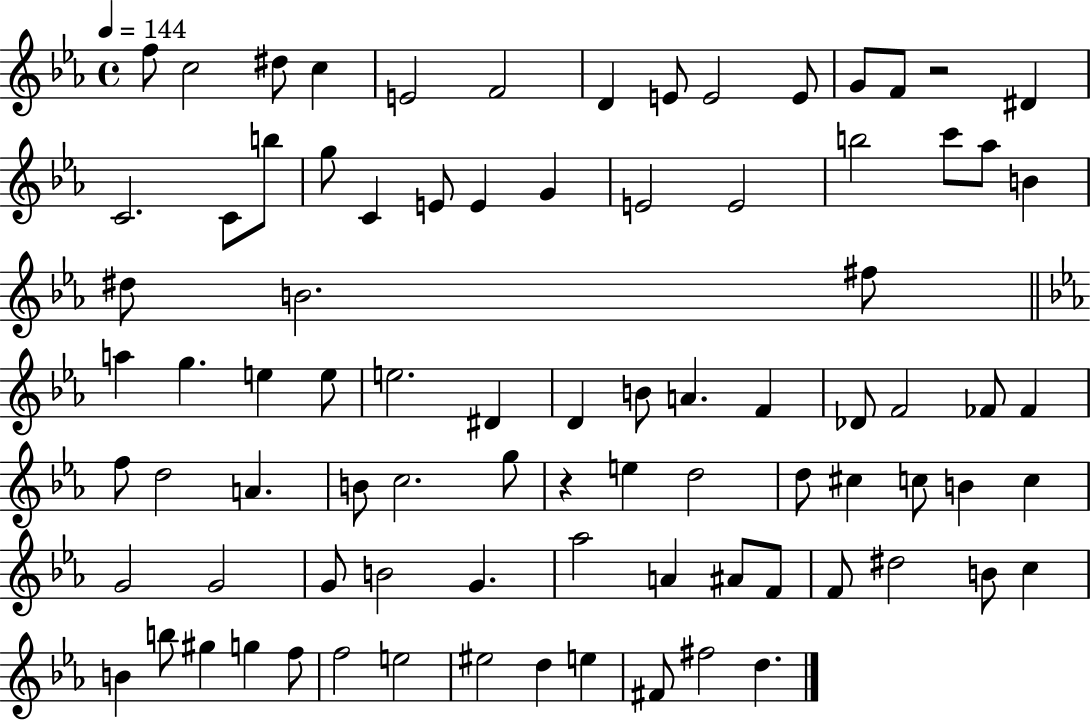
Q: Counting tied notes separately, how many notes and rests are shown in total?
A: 85